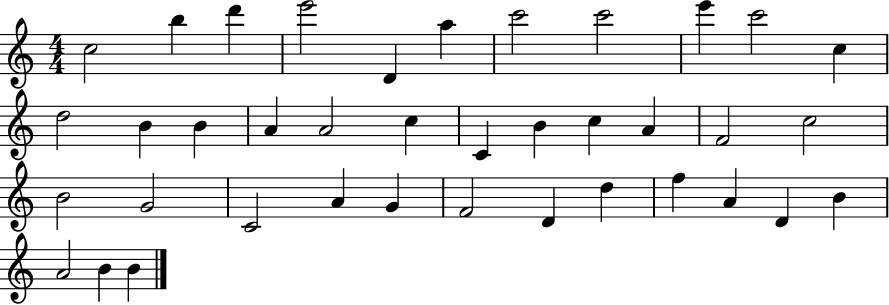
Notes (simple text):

C5/h B5/q D6/q E6/h D4/q A5/q C6/h C6/h E6/q C6/h C5/q D5/h B4/q B4/q A4/q A4/h C5/q C4/q B4/q C5/q A4/q F4/h C5/h B4/h G4/h C4/h A4/q G4/q F4/h D4/q D5/q F5/q A4/q D4/q B4/q A4/h B4/q B4/q